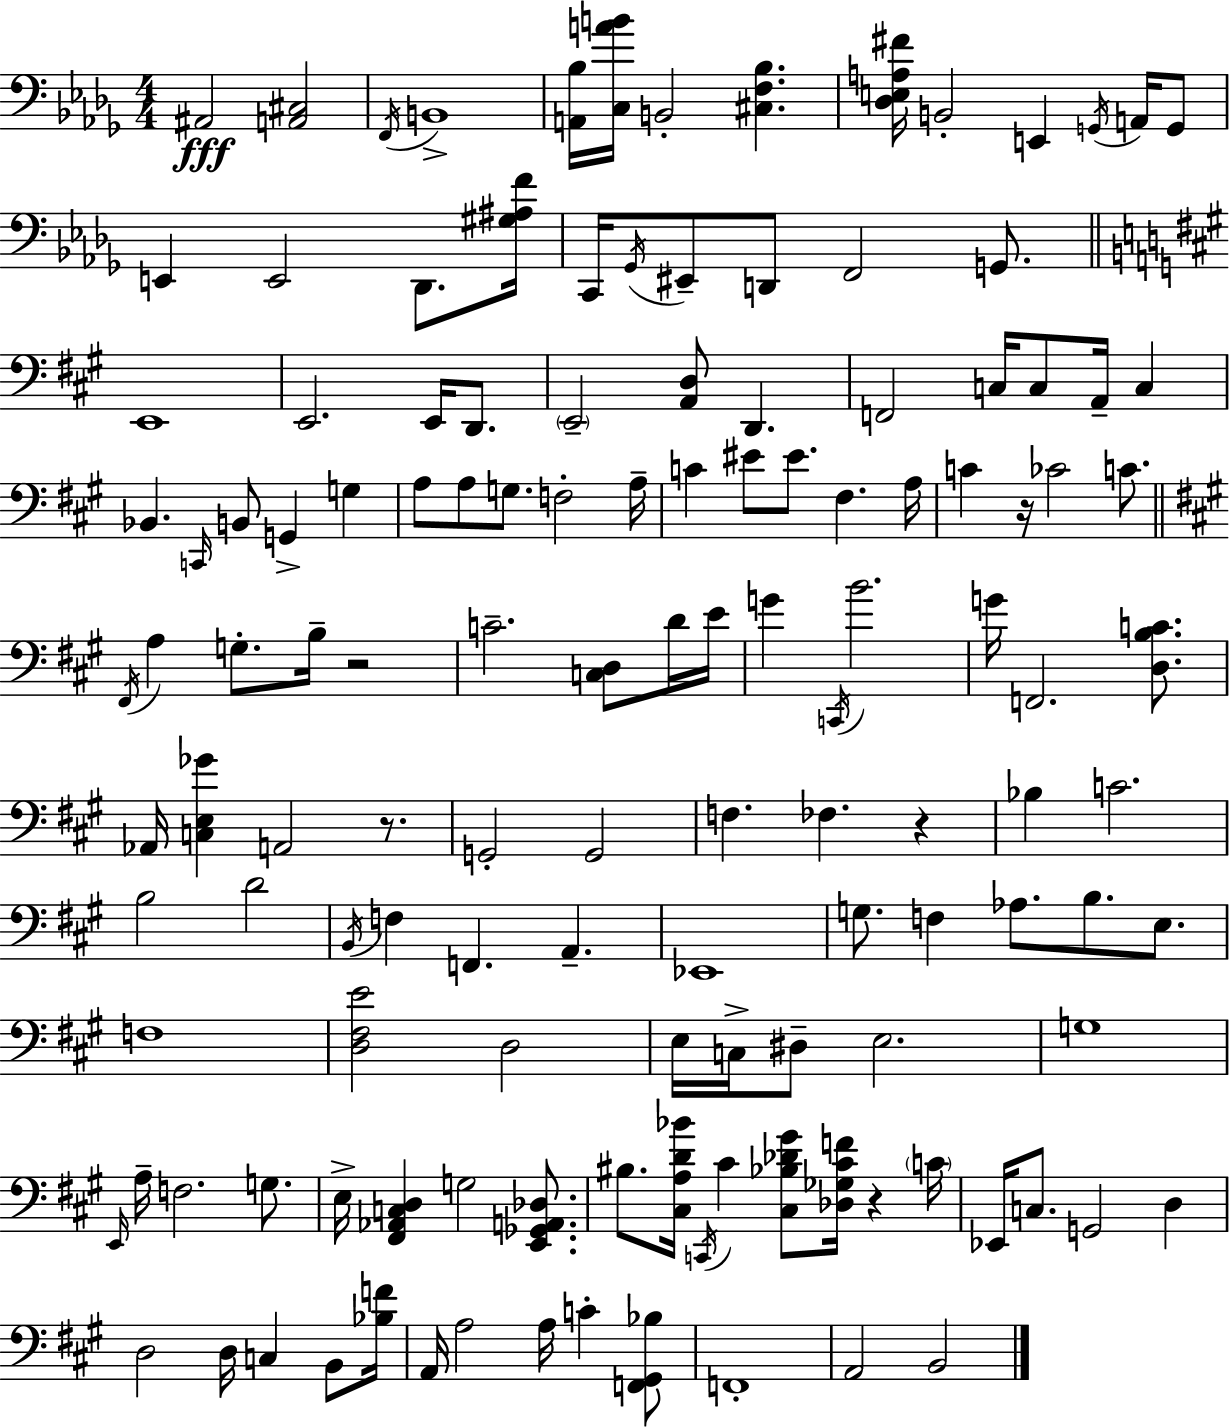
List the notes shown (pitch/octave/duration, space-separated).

A#2/h [A2,C#3]/h {F2/s} B2/w [A2,Bb3]/s [C3,A4,B4]/s B2/h [C#3,F3,Bb3]/q. [Db3,E3,A3,F#4]/s B2/h E2/q {G2/s} A2/s G2/e E2/q E2/h Db2/e. [G#3,A#3,F4]/s C2/s {Gb2/s} E#2/e D2/e F2/h G2/e. E2/w E2/h. E2/s D2/e. E2/h [A2,D3]/e D2/q. F2/h C3/s C3/e A2/s C3/q Bb2/q. {C2/s} B2/e G2/q G3/q A3/e A3/e G3/e. F3/h A3/s C4/q E#4/e E#4/e. F#3/q. A3/s C4/q R/s Cb4/h C4/e. {F#2/s} A3/q G3/e. B3/s R/h C4/h. [C3,D3]/e D4/s E4/s G4/q {C2/s} B4/h. G4/s F2/h. [D3,B3,C4]/e. Ab2/s [C3,E3,Gb4]/q A2/h R/e. G2/h G2/h F3/q. Fb3/q. R/q Bb3/q C4/h. B3/h D4/h {B2/s} F3/q F2/q. A2/q. Eb2/w G3/e. F3/q Ab3/e. B3/e. E3/e. F3/w [D3,F#3,E4]/h D3/h E3/s C3/s D#3/e E3/h. G3/w {E2/s} A3/s F3/h. G3/e. E3/s [F#2,Ab2,C3,D3]/q G3/h [E2,Gb2,A2,Db3]/e. B#3/e. [C#3,A3,D4,Bb4]/s {C2/s} C#4/q [C#3,Bb3,Db4,G#4]/e [Db3,Gb3,C#4,F4]/s R/q C4/s Eb2/s C3/e. G2/h D3/q D3/h D3/s C3/q B2/e [Bb3,F4]/s A2/s A3/h A3/s C4/q [F2,G#2,Bb3]/e F2/w A2/h B2/h